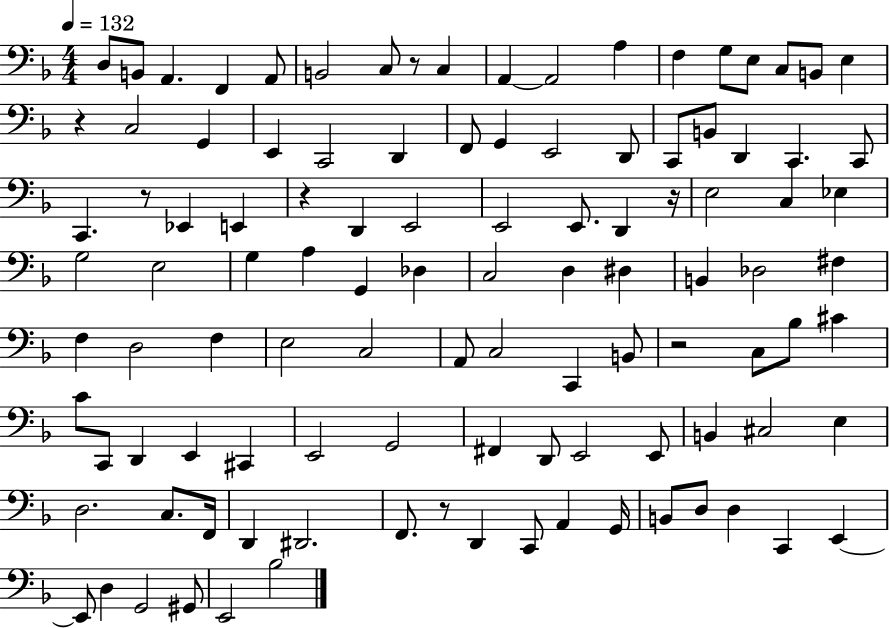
X:1
T:
M:4/4
L:1/8
Q:1/4=132
K:F clef=bass
D, =B,, A,,3 F,,2 A,, | =B,,4 C, z C,2 | A,,2- A,,4 A,2 | F,2 G, E, C, =B,, E,2 |
z2 C,4 G,,2 | E,,2 C,,4 D,,2 | F,, G,,2 E,,4 D,, | C,, =B,, D,,2 C,,3 C,, |
C,,3 z _E,,2 =E,,2 | z2 D,,2 E,,4 | E,,4 E,,3/2 D,,2 z/2 | E,4 C,2 _E,2 |
G,4 E,4 | G,2 A,2 G,,2 _D,2 | C,4 D,2 ^D,2 | =B,,2 _D,4 ^F,2 |
F,2 D,4 F,2 | E,4 C,4 | A,, C,4 C,,2 =B,, | z4 C, B, ^C2 |
C C,, D,,2 E,,2 ^C,,2 | E,,4 G,,4 | ^F,,2 D,, E,,4 E,, | =B,,2 ^C,4 E,2 |
D,6 C,3/2 F,,/2 | D,,2 ^D,,6 | F,,3/2 z D,,2 C,, A,,2 G,,/2 | =B,, D, D,2 C,,2 E,,2- |
E,, D,2 G,,4 ^G,, | E,,4 B,4 |]